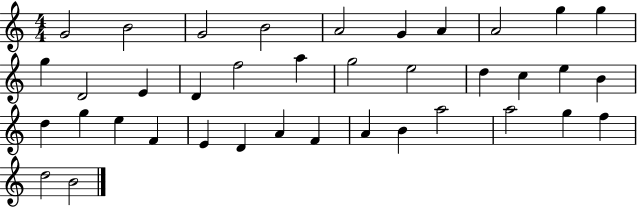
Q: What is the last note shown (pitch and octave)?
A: B4